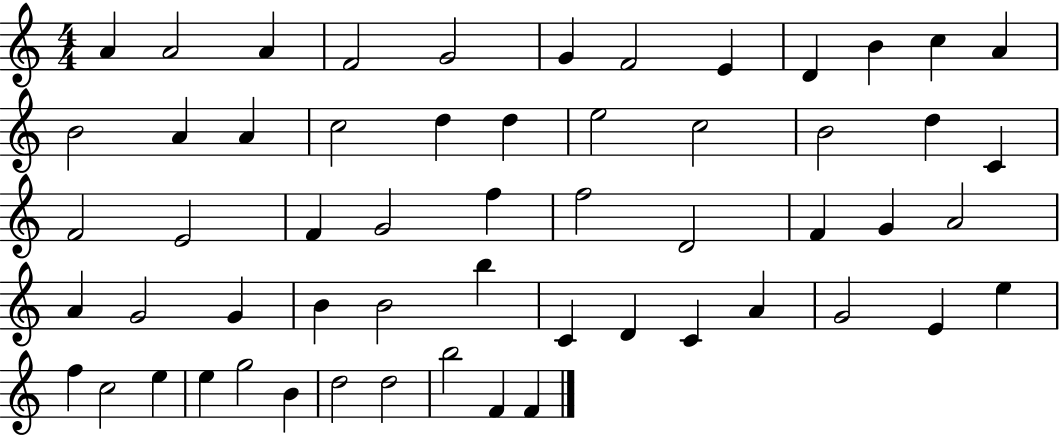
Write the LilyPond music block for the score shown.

{
  \clef treble
  \numericTimeSignature
  \time 4/4
  \key c \major
  a'4 a'2 a'4 | f'2 g'2 | g'4 f'2 e'4 | d'4 b'4 c''4 a'4 | \break b'2 a'4 a'4 | c''2 d''4 d''4 | e''2 c''2 | b'2 d''4 c'4 | \break f'2 e'2 | f'4 g'2 f''4 | f''2 d'2 | f'4 g'4 a'2 | \break a'4 g'2 g'4 | b'4 b'2 b''4 | c'4 d'4 c'4 a'4 | g'2 e'4 e''4 | \break f''4 c''2 e''4 | e''4 g''2 b'4 | d''2 d''2 | b''2 f'4 f'4 | \break \bar "|."
}